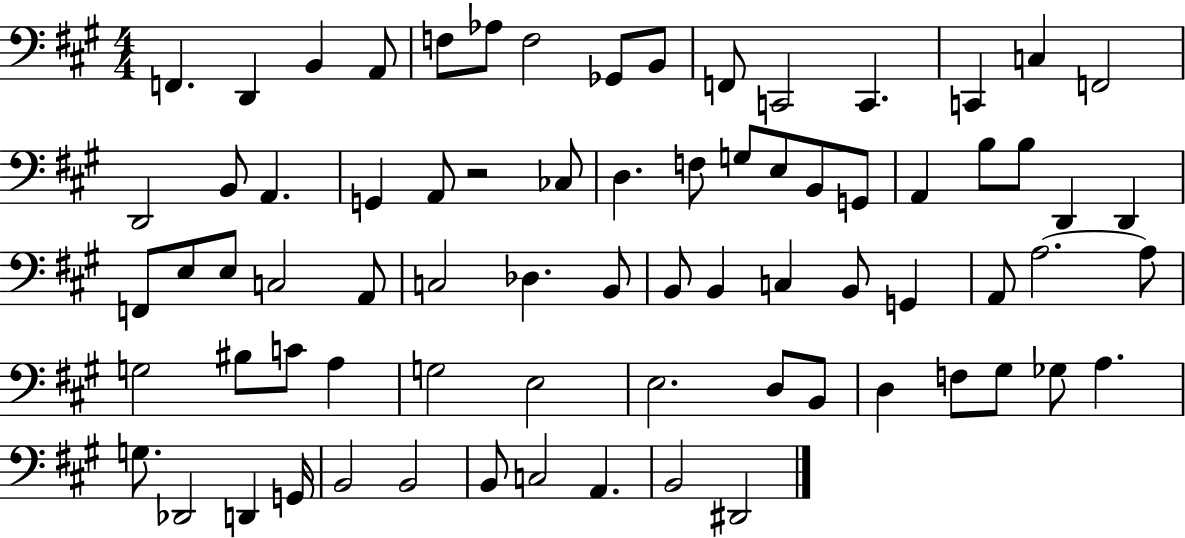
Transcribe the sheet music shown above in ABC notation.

X:1
T:
M:4/4
L:1/8
K:A clef=bass
=F,,3 D,,2 B,,2 A,, | =F, _A, =F,4 _G,, B,, | =F,, =C,,4 =C,,3 | =C,,2 =C,2 =F,,4 |
D,,4 B,, A,,3 | =G,,2 A,, z4 _C, | D,3 =F, =G, E, B,, =G,, | A,,2 B, B, D,,2 D,,2 |
=F,, E, E, =C,4 A,, | =C,4 _D,3 B,, | B,, B,,2 =C,2 B,, =G,,2 | A,, A,6- A, |
=G,4 ^B, =C A,2 | =G,4 E,4 | E,6 D, B,, | D,2 =F, G, _G, A,3 |
=G,3/2 _D,,4 =D,,2 =G,,/2 | B,,4 B,,4 | B,, =C,4 A,,3 | B,,4 ^D,,4 |]